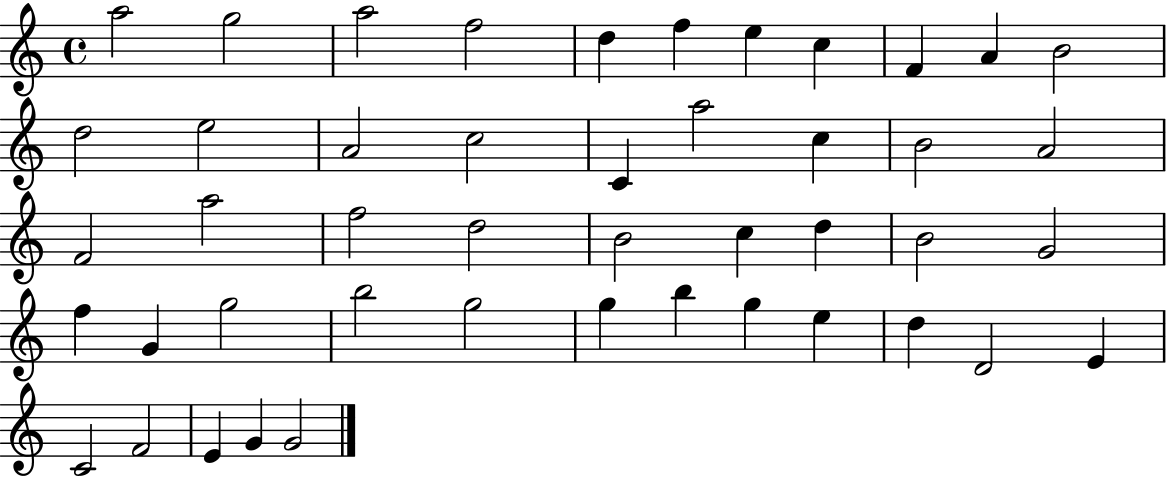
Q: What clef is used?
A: treble